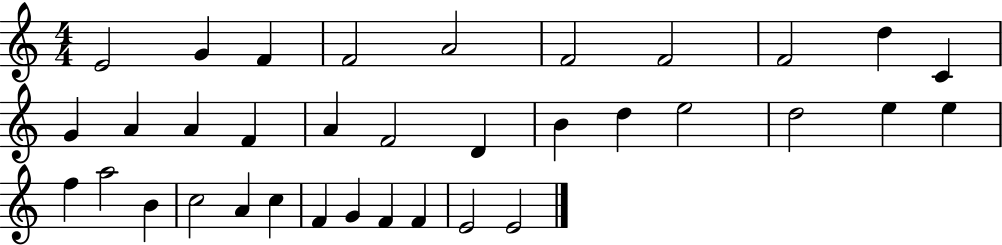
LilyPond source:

{
  \clef treble
  \numericTimeSignature
  \time 4/4
  \key c \major
  e'2 g'4 f'4 | f'2 a'2 | f'2 f'2 | f'2 d''4 c'4 | \break g'4 a'4 a'4 f'4 | a'4 f'2 d'4 | b'4 d''4 e''2 | d''2 e''4 e''4 | \break f''4 a''2 b'4 | c''2 a'4 c''4 | f'4 g'4 f'4 f'4 | e'2 e'2 | \break \bar "|."
}